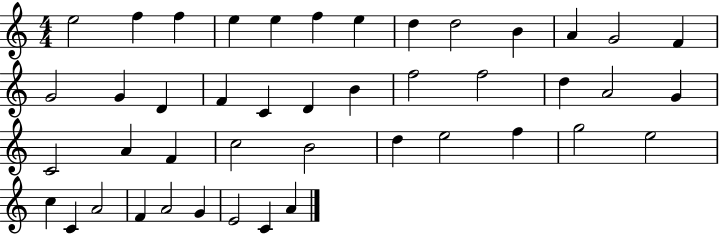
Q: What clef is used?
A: treble